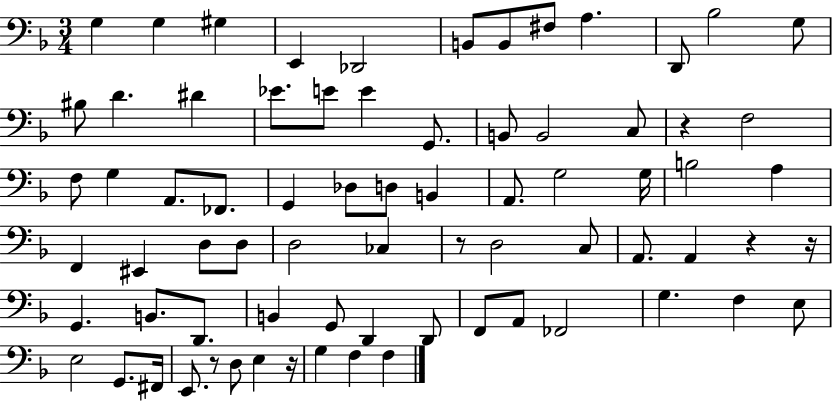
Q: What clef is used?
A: bass